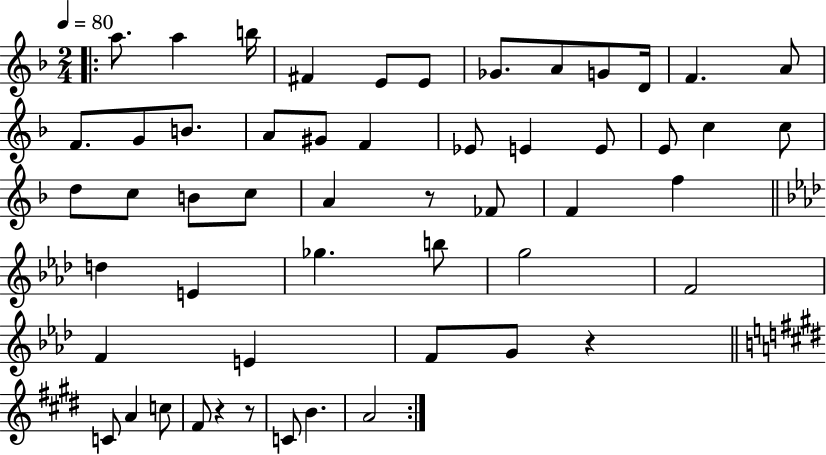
A5/e. A5/q B5/s F#4/q E4/e E4/e Gb4/e. A4/e G4/e D4/s F4/q. A4/e F4/e. G4/e B4/e. A4/e G#4/e F4/q Eb4/e E4/q E4/e E4/e C5/q C5/e D5/e C5/e B4/e C5/e A4/q R/e Fb4/e F4/q F5/q D5/q E4/q Gb5/q. B5/e G5/h F4/h F4/q E4/q F4/e G4/e R/q C4/e A4/q C5/e F#4/e R/q R/e C4/e B4/q. A4/h